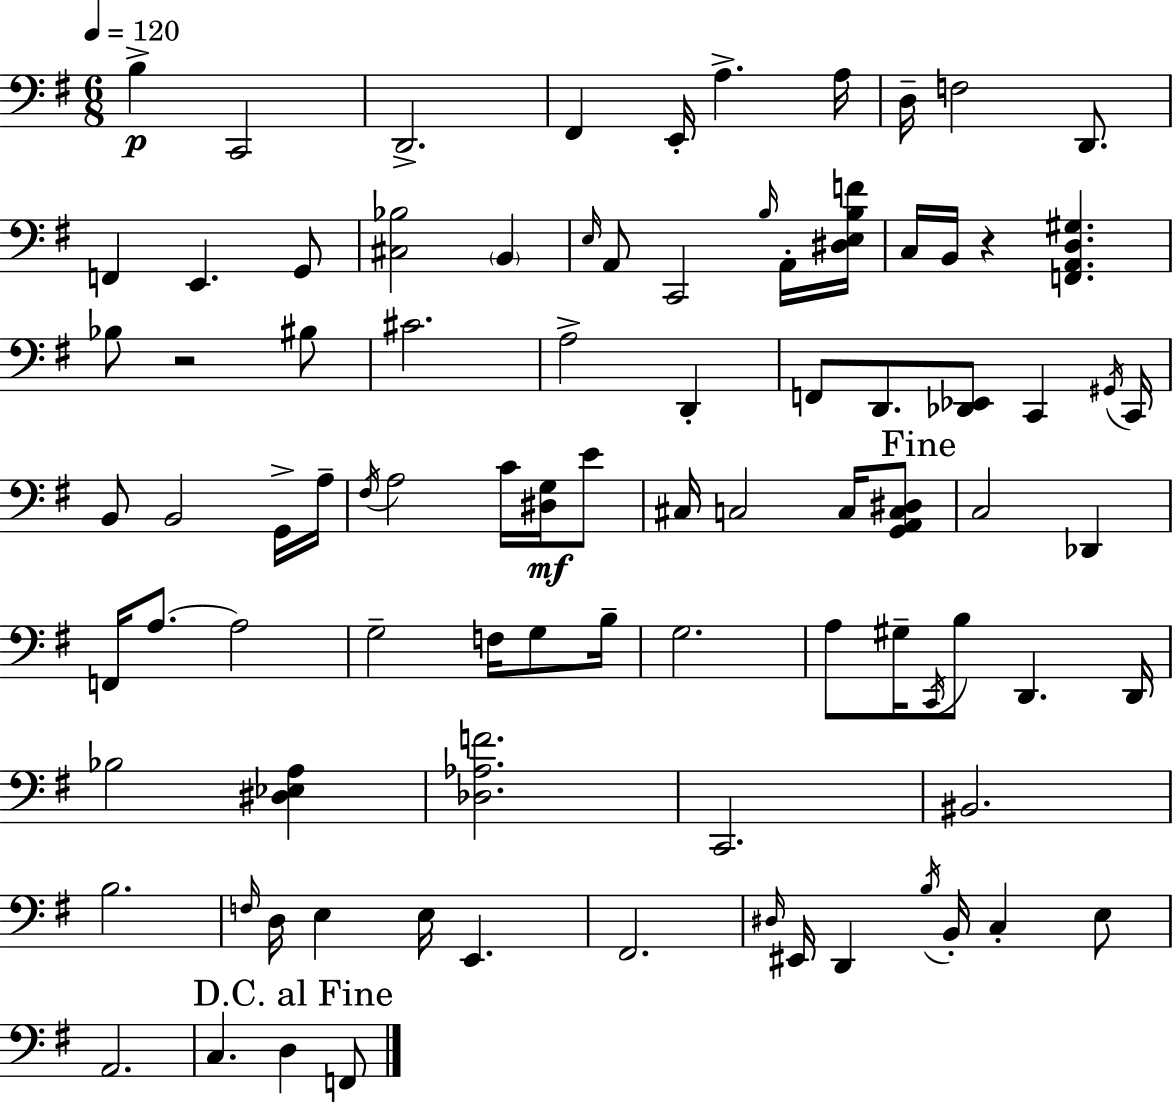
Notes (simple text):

B3/q C2/h D2/h. F#2/q E2/s A3/q. A3/s D3/s F3/h D2/e. F2/q E2/q. G2/e [C#3,Bb3]/h B2/q {E3/s} A2/e C2/h {B3/s} A2/s [D#3,E3,B3,F4]/s C3/s B2/s R/q [F2,A2,D3,G#3]/q. Bb3/e R/h B#3/e C#4/h. A3/h D2/q F2/e D2/e. [Db2,Eb2]/e C2/q {G#2/s} C2/s B2/e B2/h G2/s A3/s {F#3/s} A3/h C4/s [D#3,G3]/s E4/e C#3/s C3/h C3/s [G2,A2,C3,D#3]/e C3/h Db2/q F2/s A3/e. A3/h G3/h F3/s G3/e B3/s G3/h. A3/e G#3/s {C2/s} B3/e D2/q. D2/s Bb3/h [D#3,Eb3,A3]/q [Db3,Ab3,F4]/h. C2/h. B#2/h. B3/h. {F3/s} D3/s E3/q E3/s E2/q. F#2/h. {D#3/s} E#2/s D2/q {B3/s} B2/s C3/q E3/e A2/h. C3/q. D3/q F2/e